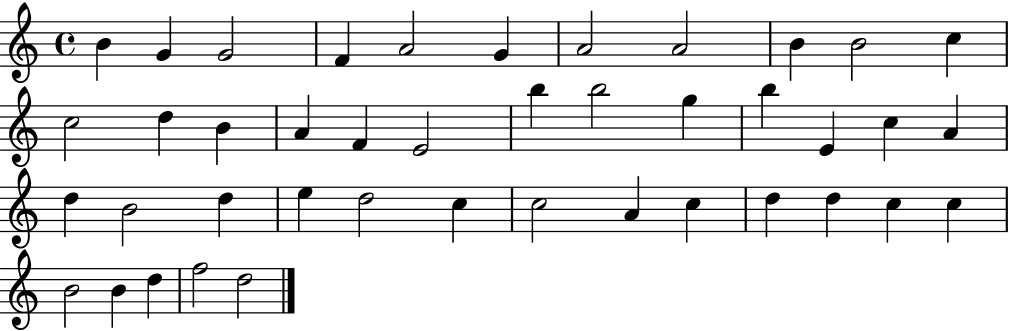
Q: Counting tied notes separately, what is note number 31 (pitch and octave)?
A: C5